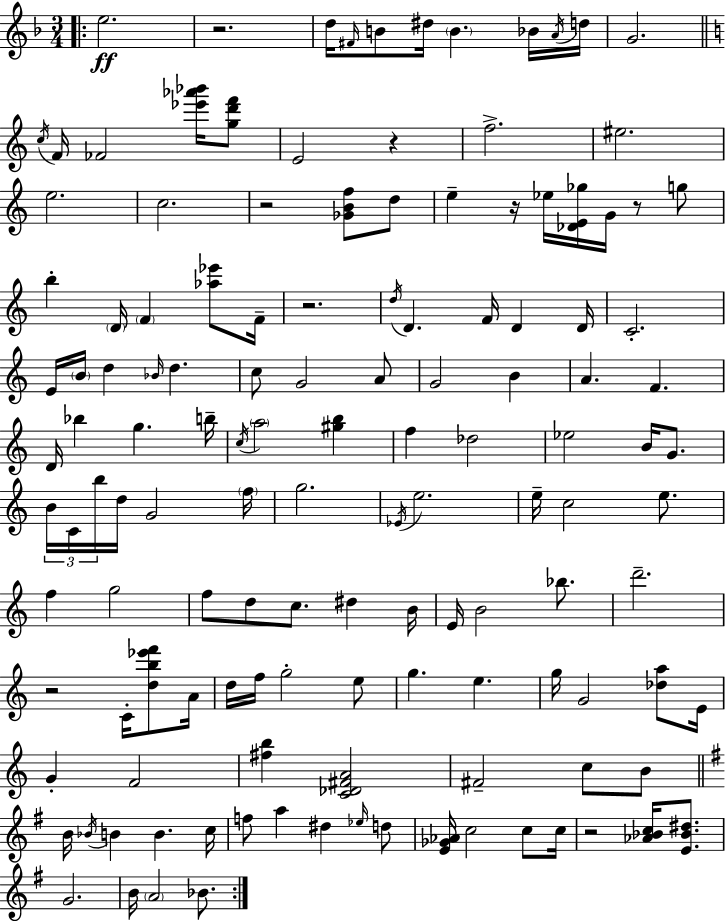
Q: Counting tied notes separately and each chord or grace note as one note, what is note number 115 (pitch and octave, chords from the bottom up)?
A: D5